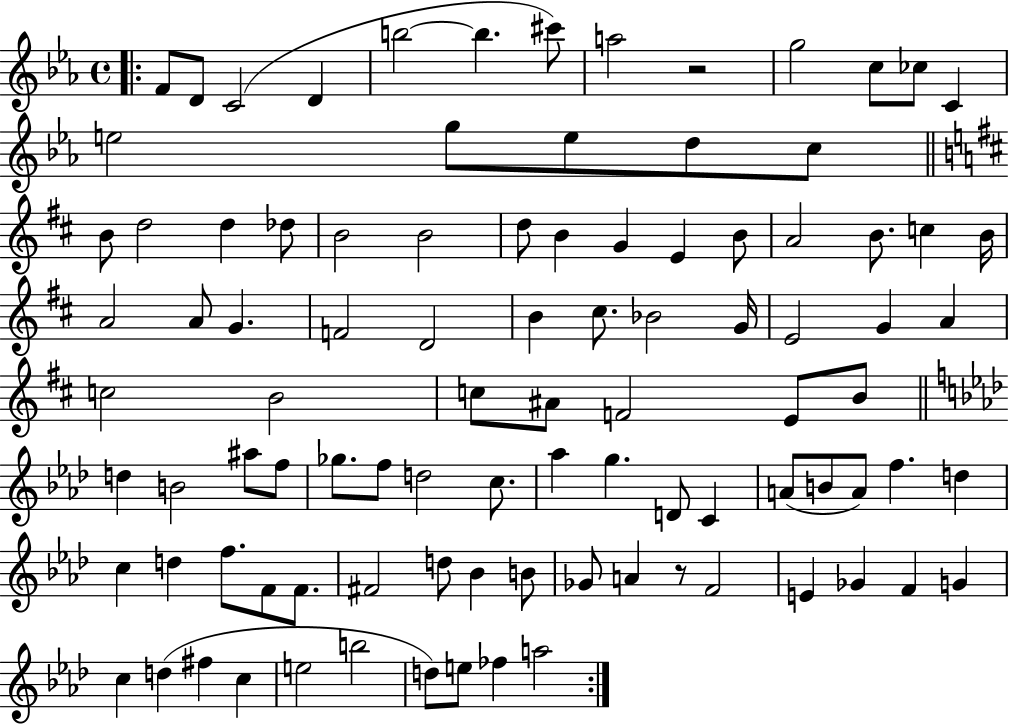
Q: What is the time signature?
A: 4/4